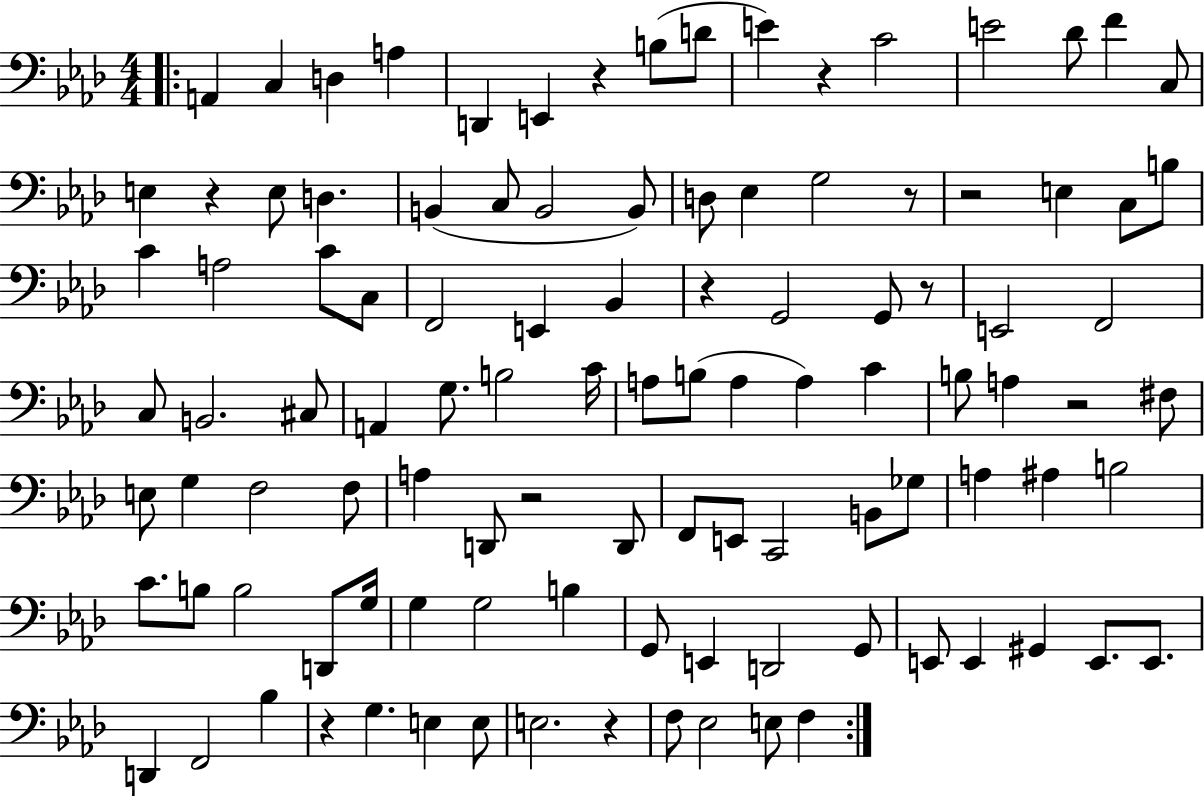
A2/q C3/q D3/q A3/q D2/q E2/q R/q B3/e D4/e E4/q R/q C4/h E4/h Db4/e F4/q C3/e E3/q R/q E3/e D3/q. B2/q C3/e B2/h B2/e D3/e Eb3/q G3/h R/e R/h E3/q C3/e B3/e C4/q A3/h C4/e C3/e F2/h E2/q Bb2/q R/q G2/h G2/e R/e E2/h F2/h C3/e B2/h. C#3/e A2/q G3/e. B3/h C4/s A3/e B3/e A3/q A3/q C4/q B3/e A3/q R/h F#3/e E3/e G3/q F3/h F3/e A3/q D2/e R/h D2/e F2/e E2/e C2/h B2/e Gb3/e A3/q A#3/q B3/h C4/e. B3/e B3/h D2/e G3/s G3/q G3/h B3/q G2/e E2/q D2/h G2/e E2/e E2/q G#2/q E2/e. E2/e. D2/q F2/h Bb3/q R/q G3/q. E3/q E3/e E3/h. R/q F3/e Eb3/h E3/e F3/q